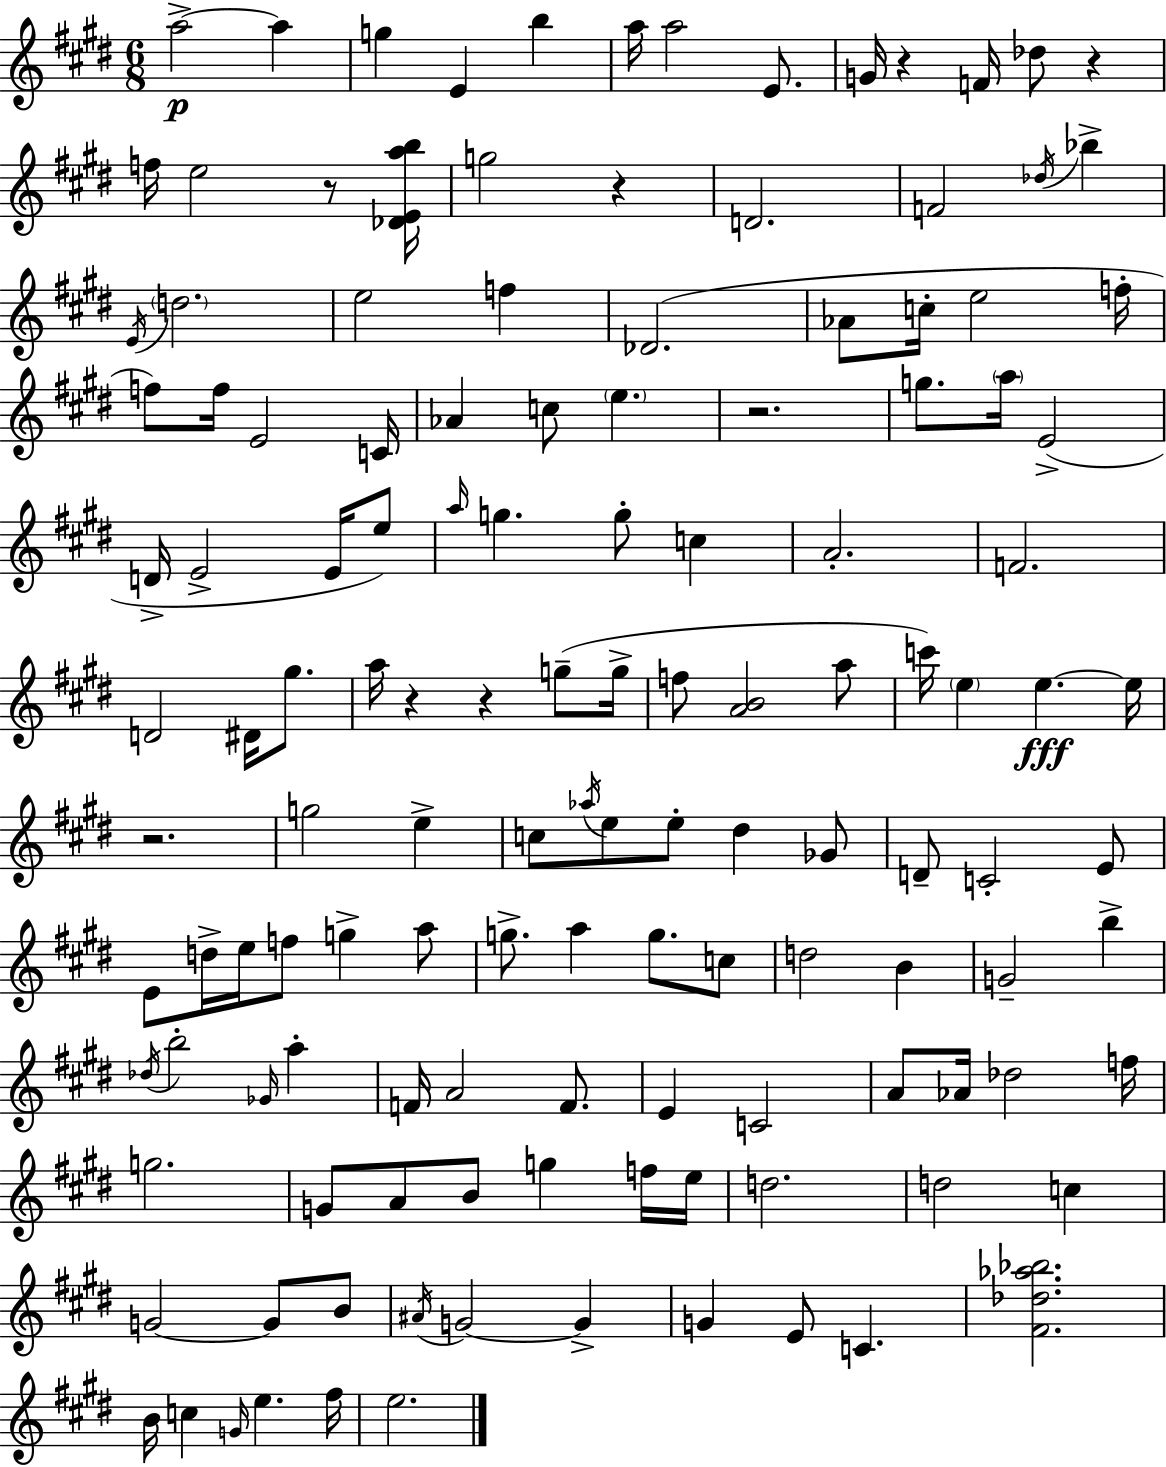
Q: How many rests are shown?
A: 8